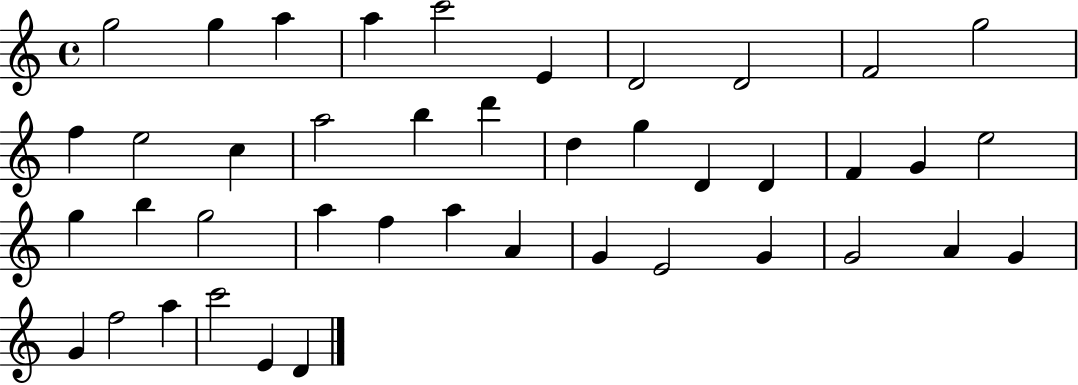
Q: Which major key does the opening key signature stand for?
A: C major